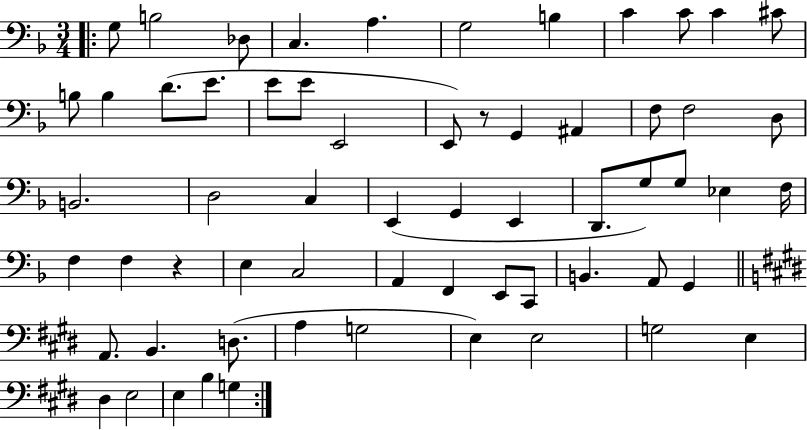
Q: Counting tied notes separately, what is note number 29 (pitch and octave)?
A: G2